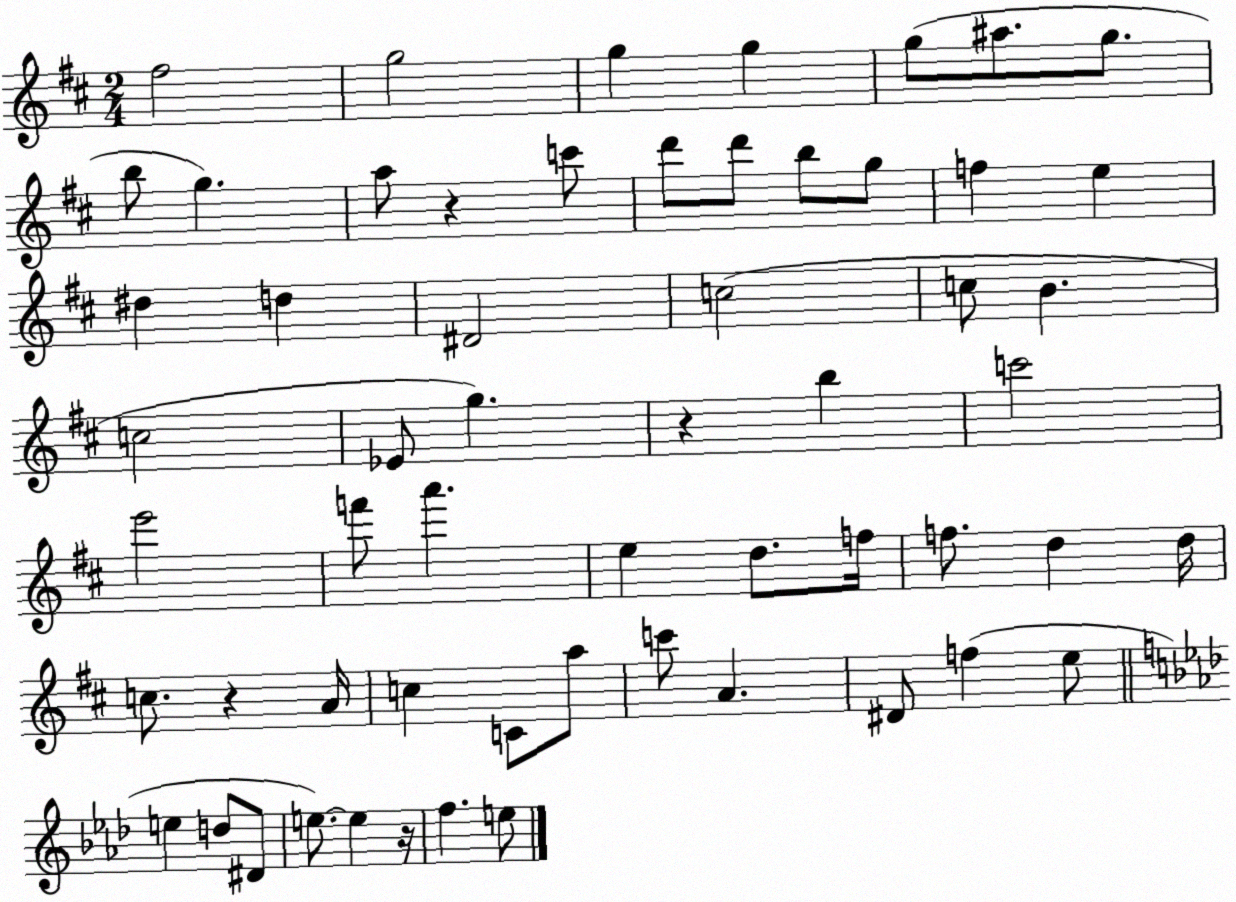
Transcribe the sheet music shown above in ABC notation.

X:1
T:
M:2/4
L:1/8
K:D
f4 | g4 | g2 g2 | (g ^a3/2 g3/2 |
b g3) | a z2 =c' | d' d' b g | =f2 e2 |
^d2 =d2 | ^D4 | (=c4 | =c B3 |
=c4 | _E g3) | z2 b2 | =c'4 |
e'4 | =f' a'3 | e2 d3/2 =f/2 | =f3/2 d2 d/2 |
=c3/2 z2 A/2 | =c2 =C a | =c' A3 | ^D (=f2 e ||
K:Ab
=e2 =d ^D | =e3/2-) =e2 z/2 | f3 =e |]